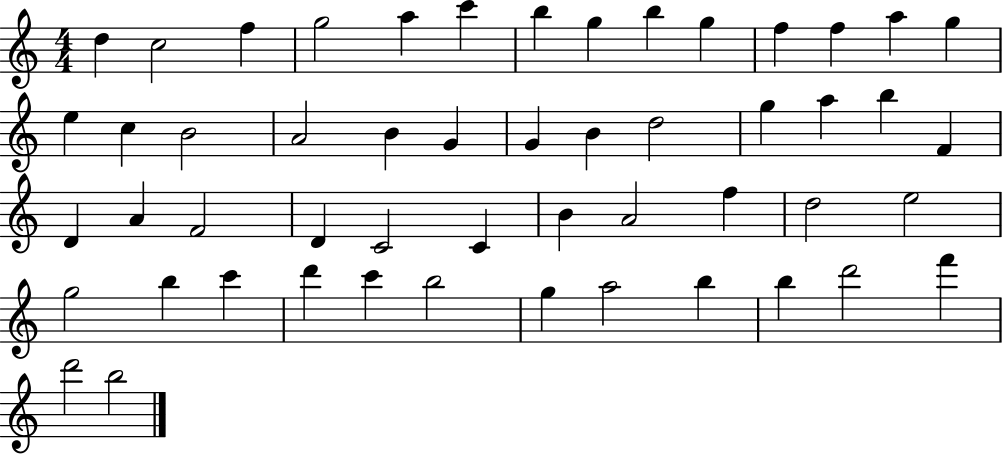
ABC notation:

X:1
T:
M:4/4
L:1/8
K:C
d2 c4 f2 | g4 a2 c'2 | b2 g2 b2 g2 | f2 f2 a2 g2 |
e2 c2 B4 | A4 B2 G2 | G2 B2 d4 | g2 a2 b2 F2 |
D2 A2 F4 | D2 C4 C2 | B2 A4 f2 | d4 e4 |
g4 b2 c'2 | d'2 c'2 b4 | g2 a4 b2 | b2 d'4 f'2 |
d'4 b4 |]